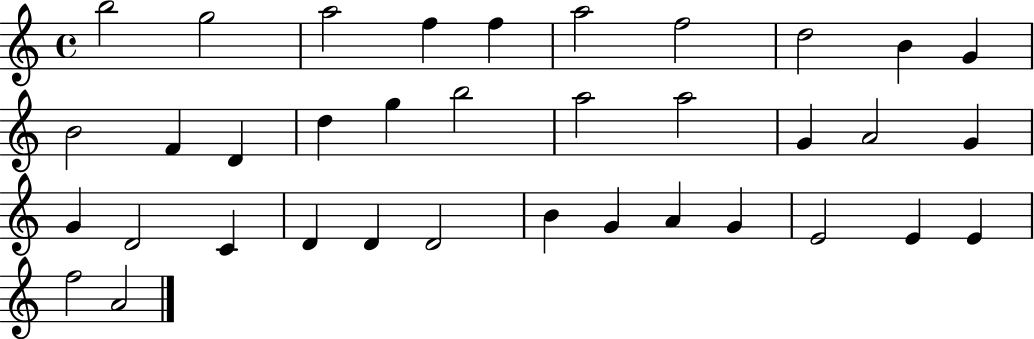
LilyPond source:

{
  \clef treble
  \time 4/4
  \defaultTimeSignature
  \key c \major
  b''2 g''2 | a''2 f''4 f''4 | a''2 f''2 | d''2 b'4 g'4 | \break b'2 f'4 d'4 | d''4 g''4 b''2 | a''2 a''2 | g'4 a'2 g'4 | \break g'4 d'2 c'4 | d'4 d'4 d'2 | b'4 g'4 a'4 g'4 | e'2 e'4 e'4 | \break f''2 a'2 | \bar "|."
}